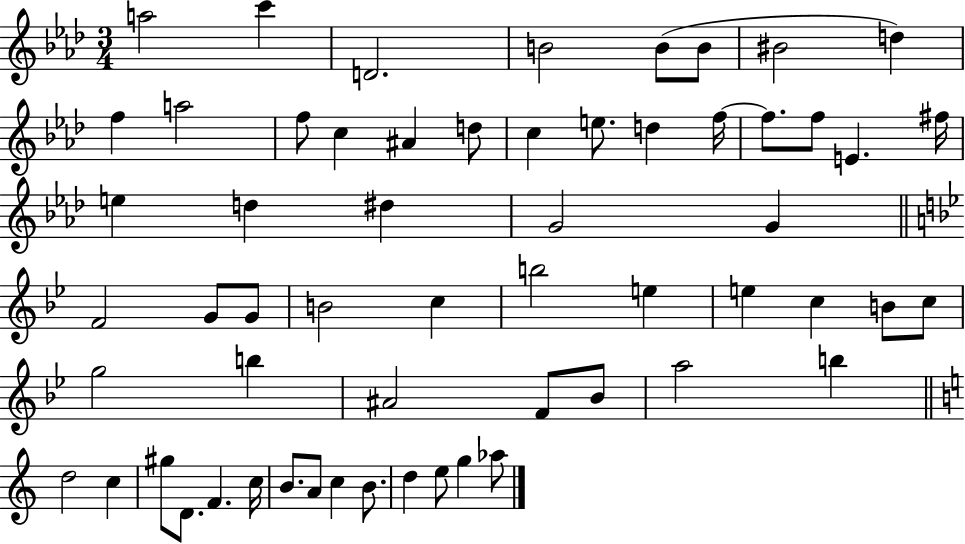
{
  \clef treble
  \numericTimeSignature
  \time 3/4
  \key aes \major
  a''2 c'''4 | d'2. | b'2 b'8( b'8 | bis'2 d''4) | \break f''4 a''2 | f''8 c''4 ais'4 d''8 | c''4 e''8. d''4 f''16~ | f''8. f''8 e'4. fis''16 | \break e''4 d''4 dis''4 | g'2 g'4 | \bar "||" \break \key g \minor f'2 g'8 g'8 | b'2 c''4 | b''2 e''4 | e''4 c''4 b'8 c''8 | \break g''2 b''4 | ais'2 f'8 bes'8 | a''2 b''4 | \bar "||" \break \key c \major d''2 c''4 | gis''8 d'8. f'4. c''16 | b'8. a'8 c''4 b'8. | d''4 e''8 g''4 aes''8 | \break \bar "|."
}